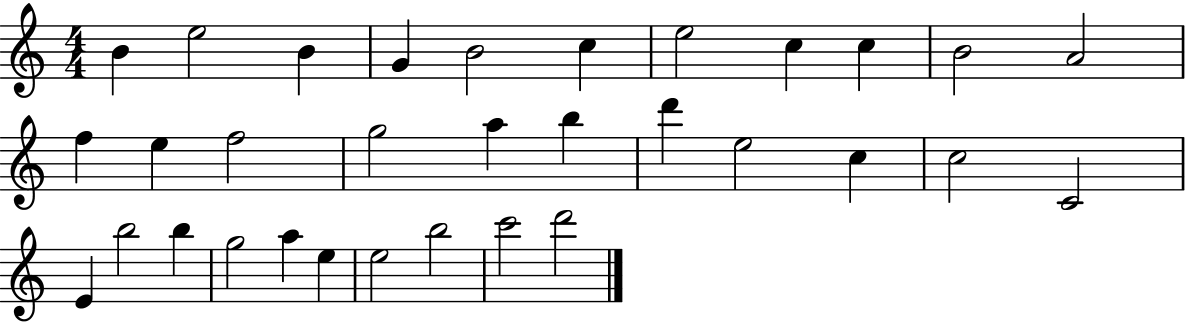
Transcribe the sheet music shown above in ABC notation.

X:1
T:
M:4/4
L:1/8
K:C
B2 e4 B2 | G2 B4 c2 | e4 c2 c2 | B4 A4 |
f2 e2 f4 | g4 a2 b2 | d'2 e4 c2 | c4 C4 |
E2 b4 b2 | g4 a2 e2 | e4 b4 | c'4 d'4 |]